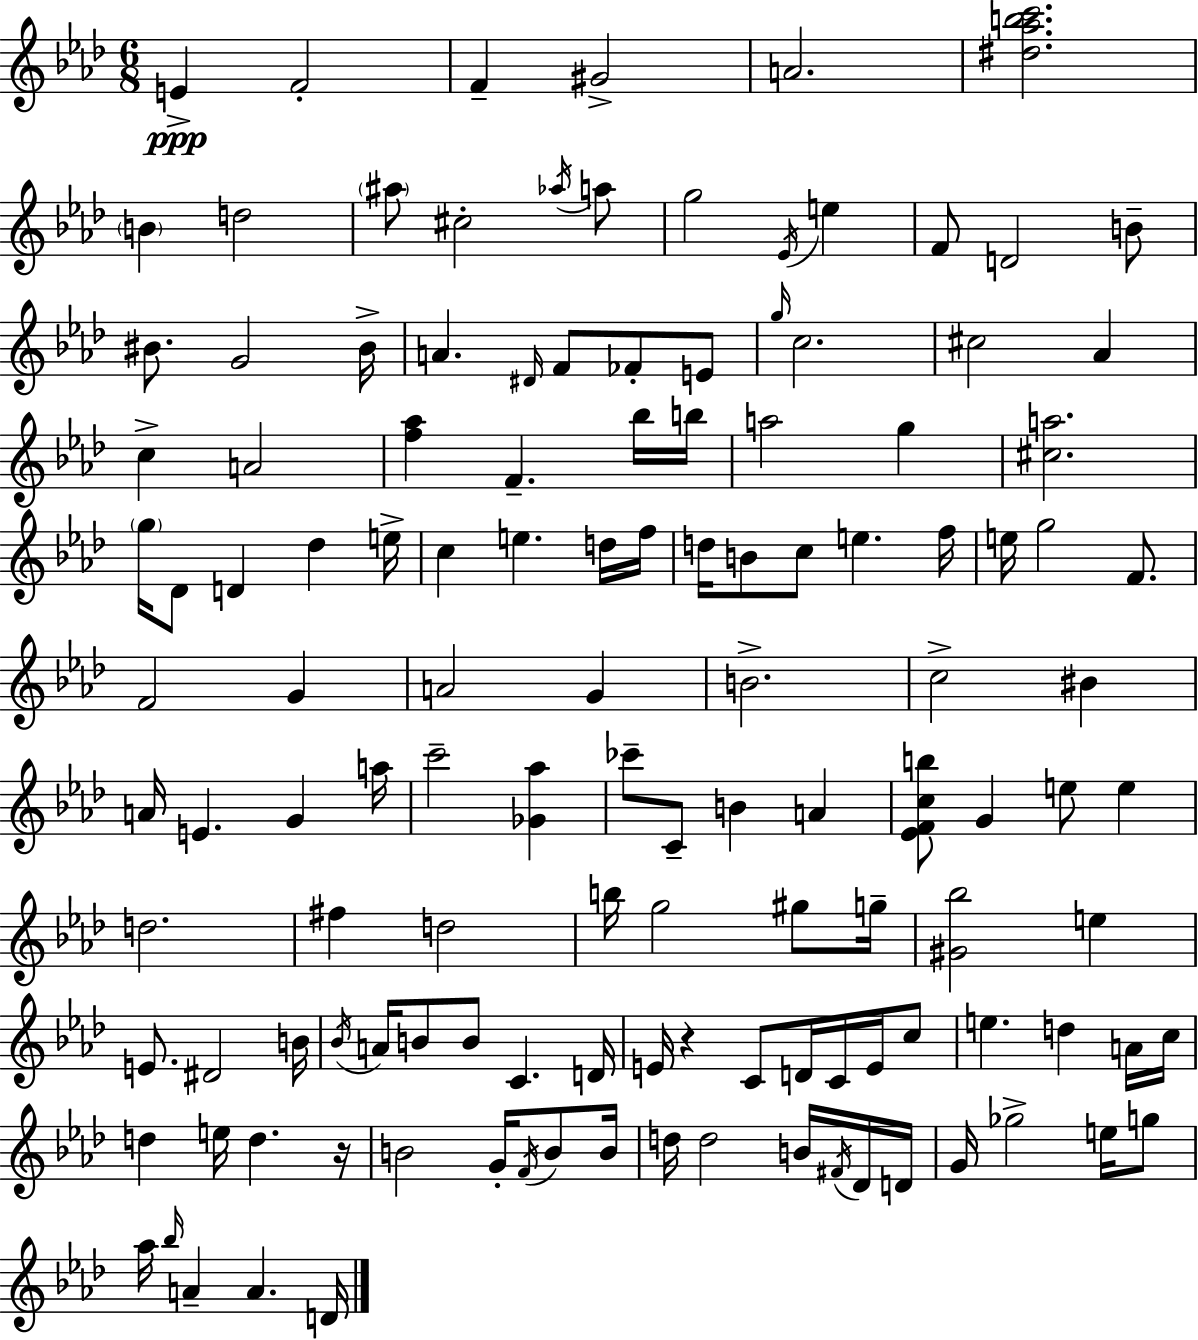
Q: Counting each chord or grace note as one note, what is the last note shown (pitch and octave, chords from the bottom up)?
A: D4